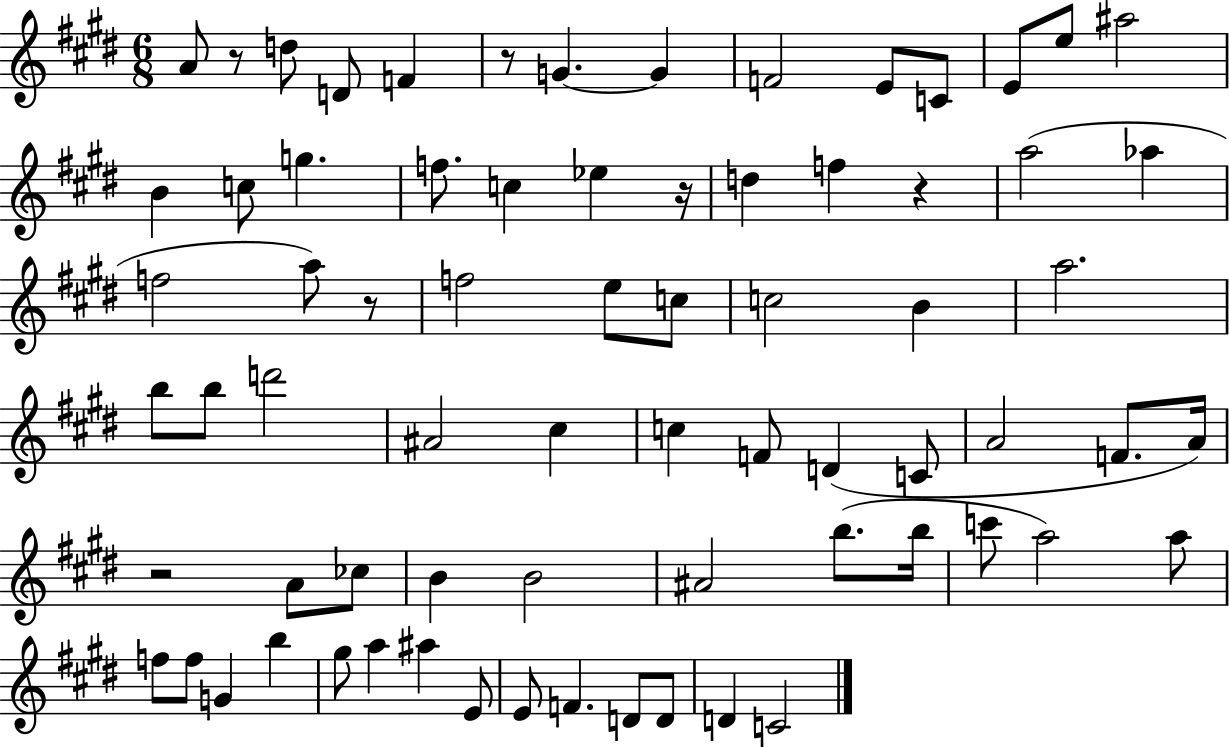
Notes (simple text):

A4/e R/e D5/e D4/e F4/q R/e G4/q. G4/q F4/h E4/e C4/e E4/e E5/e A#5/h B4/q C5/e G5/q. F5/e. C5/q Eb5/q R/s D5/q F5/q R/q A5/h Ab5/q F5/h A5/e R/e F5/h E5/e C5/e C5/h B4/q A5/h. B5/e B5/e D6/h A#4/h C#5/q C5/q F4/e D4/q C4/e A4/h F4/e. A4/s R/h A4/e Cb5/e B4/q B4/h A#4/h B5/e. B5/s C6/e A5/h A5/e F5/e F5/e G4/q B5/q G#5/e A5/q A#5/q E4/e E4/e F4/q. D4/e D4/e D4/q C4/h